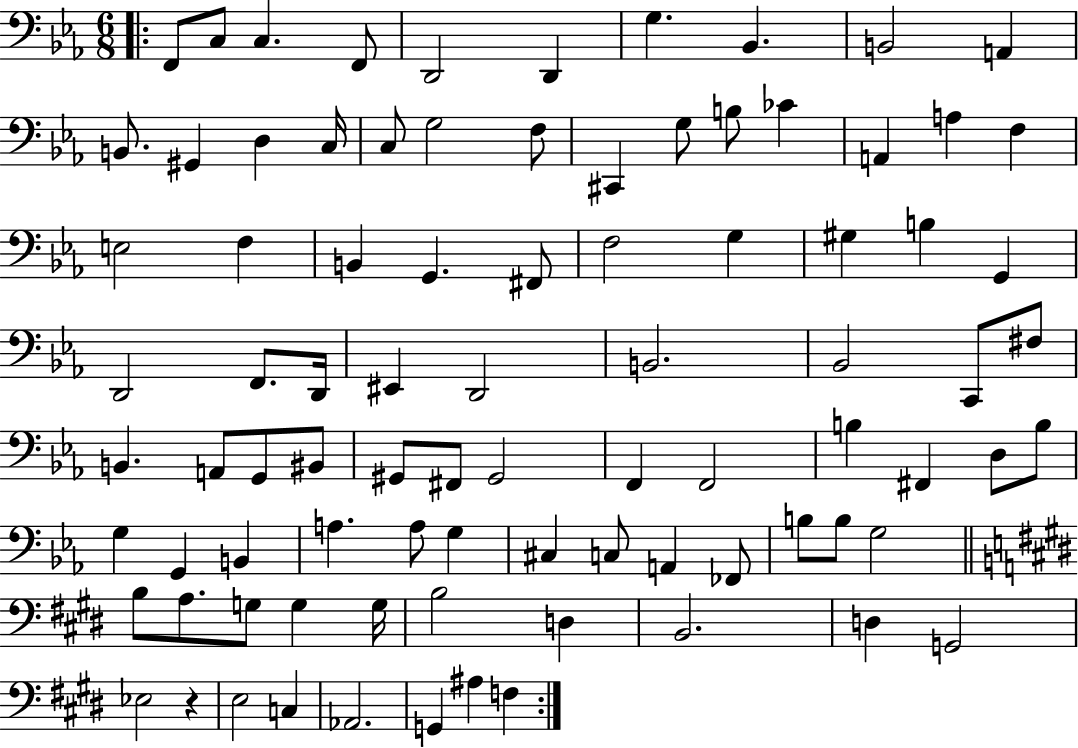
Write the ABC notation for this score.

X:1
T:
M:6/8
L:1/8
K:Eb clef=bass
|: F,, C, C,3 F,, | D,,4 D,,2 | G,3 B,,3 | =B,,4 =A,,2 |
=B,,3/2 ^G,,2 D,2 C,/2 | C, G,4 F, | ^C,,2 G, =B, _C2 | =A,,2 =A,2 F,2 |
=E,4 F,2 | =B,,2 G,,3 ^F,, | F,4 G,2 | ^G,2 =B,2 =G,,2 |
D,,4 F,,3/2 D,,/2 | ^E,,2 D,,4 | =B,,6 | B,,4 C,, ^F, |
=B,,3 =A,, G,, ^B,, | ^G,, ^F,, ^G,,4 | F,,2 F,,4 | =B,2 ^F,,2 D, =B, |
G,2 G,,2 =B,,2 | =A,3 =A, G,2 | ^C,2 =C, =A,,2 _F,, | =B, =B, G,4 ||
K:E clef=bass
B, A,3/2 =G, =G,2 =G,/2 | B,4 =D,2 | B,,6 | =D,2 =G,,4 |
_E,4 z2 | E,4 =C,2 | _A,,6 | =G,,2 ^A,2 =F,2 :|